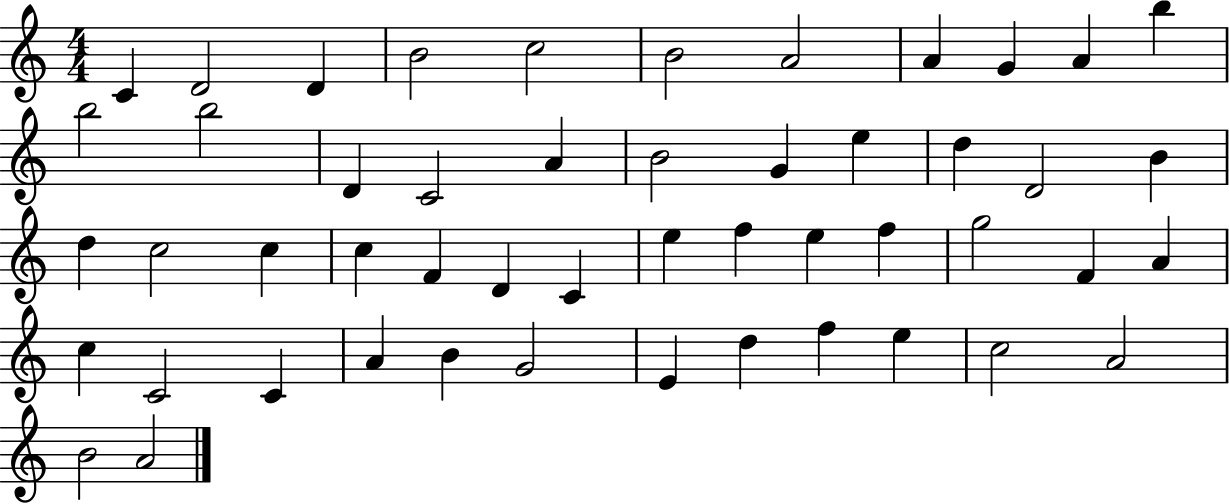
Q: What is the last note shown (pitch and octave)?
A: A4